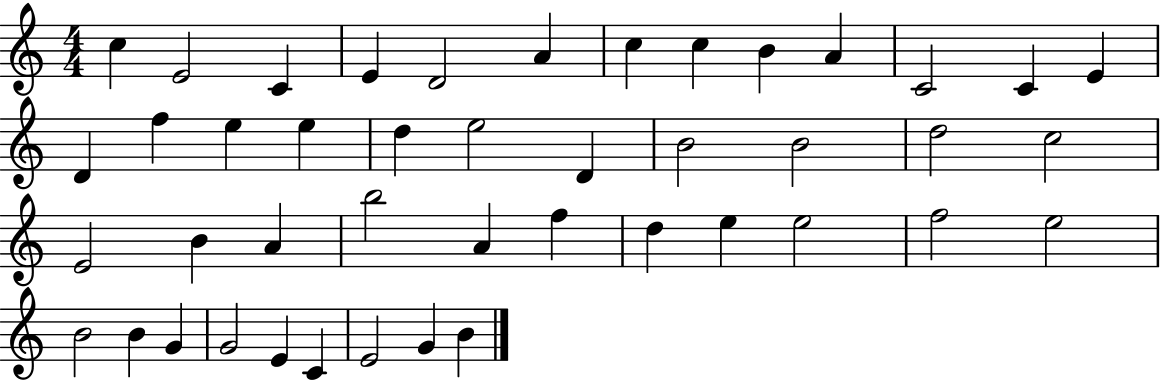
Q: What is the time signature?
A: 4/4